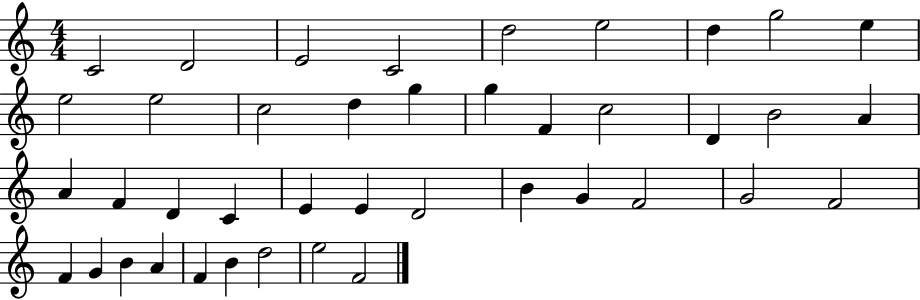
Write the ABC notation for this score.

X:1
T:
M:4/4
L:1/8
K:C
C4 D4 | E4 C4 | d4 e4 | d2 g4 e2 |
e4 e4 | c4 d2 g2 | g2 F2 c4 | D2 B4 A2 |
A2 F2 D2 C2 | E2 E2 D4 | B2 G2 F4 | G4 F4 |
F2 G2 B2 A2 | F2 B2 d4 | e4 F4 |]